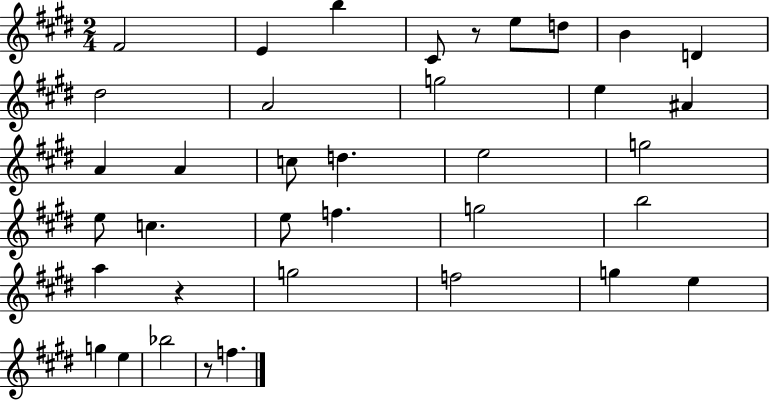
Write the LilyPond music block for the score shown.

{
  \clef treble
  \numericTimeSignature
  \time 2/4
  \key e \major
  fis'2 | e'4 b''4 | cis'8 r8 e''8 d''8 | b'4 d'4 | \break dis''2 | a'2 | g''2 | e''4 ais'4 | \break a'4 a'4 | c''8 d''4. | e''2 | g''2 | \break e''8 c''4. | e''8 f''4. | g''2 | b''2 | \break a''4 r4 | g''2 | f''2 | g''4 e''4 | \break g''4 e''4 | bes''2 | r8 f''4. | \bar "|."
}